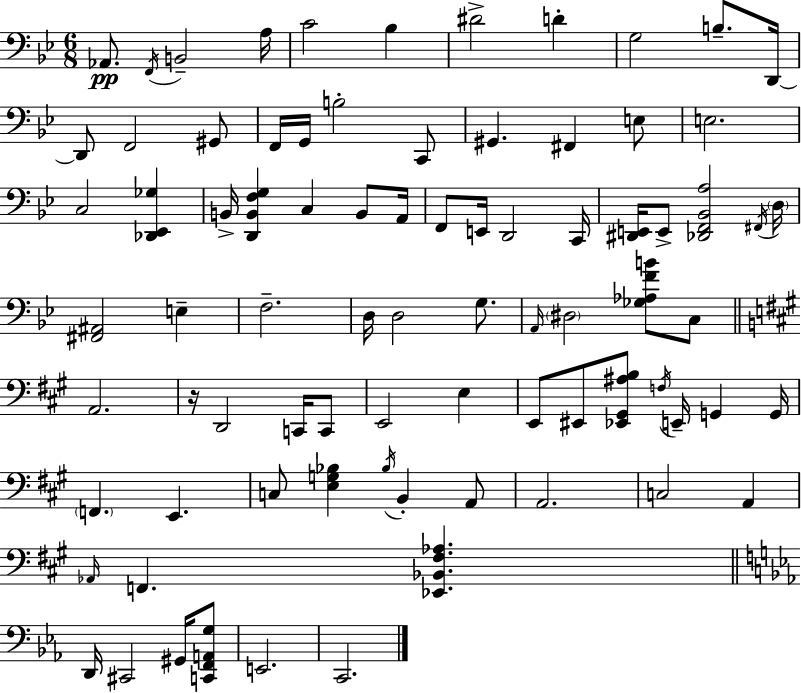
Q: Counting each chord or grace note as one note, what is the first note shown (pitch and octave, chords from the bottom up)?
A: Ab2